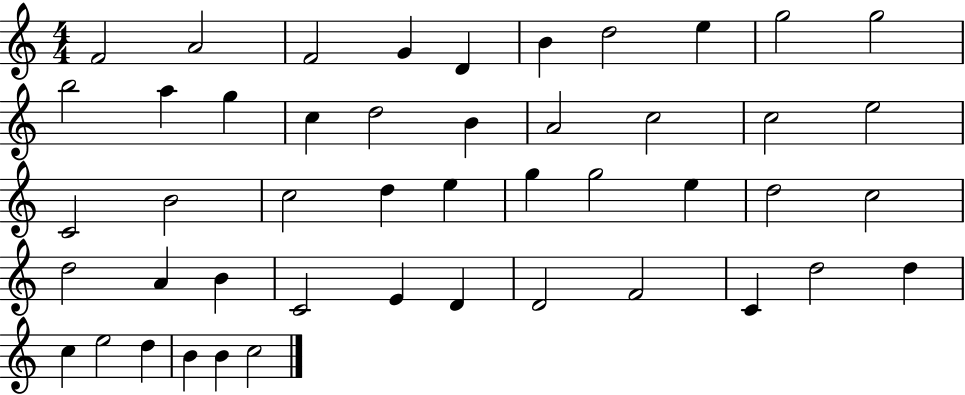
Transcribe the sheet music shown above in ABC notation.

X:1
T:
M:4/4
L:1/8
K:C
F4 A4 | F4 G2 D2 | B2 d4 e2 | g4 g4 |
b4 a2 g2 | c2 d4 B2 | A4 c4 | c4 e4 |
C4 B4 | c4 d2 e2 | g2 g4 e2 | d4 c4 |
d4 A2 B2 | C4 E2 D2 | D4 F4 | C2 d4 d2 |
c2 e4 d2 | B2 B2 c4 |]